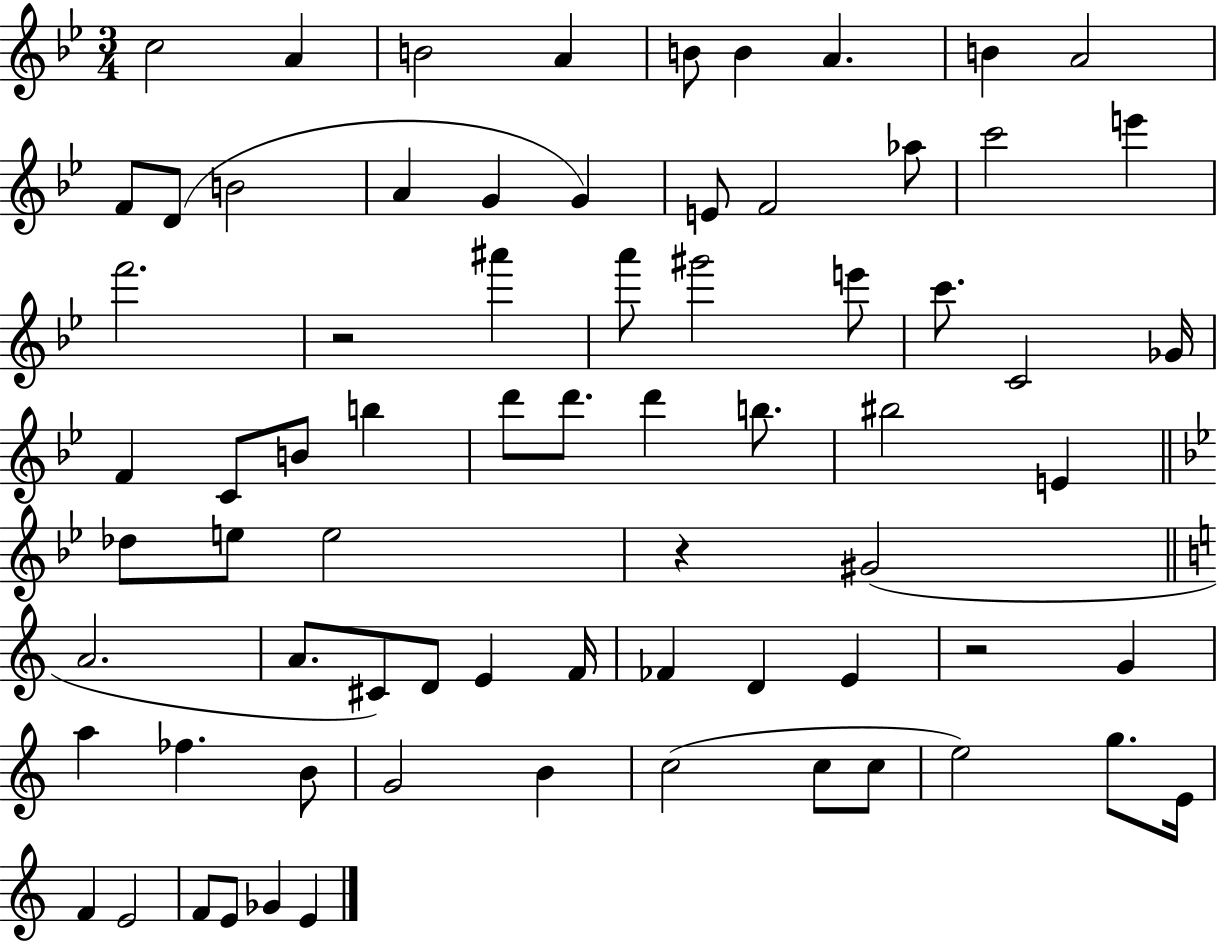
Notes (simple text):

C5/h A4/q B4/h A4/q B4/e B4/q A4/q. B4/q A4/h F4/e D4/e B4/h A4/q G4/q G4/q E4/e F4/h Ab5/e C6/h E6/q F6/h. R/h A#6/q A6/e G#6/h E6/e C6/e. C4/h Gb4/s F4/q C4/e B4/e B5/q D6/e D6/e. D6/q B5/e. B#5/h E4/q Db5/e E5/e E5/h R/q G#4/h A4/h. A4/e. C#4/e D4/e E4/q F4/s Fb4/q D4/q E4/q R/h G4/q A5/q Fb5/q. B4/e G4/h B4/q C5/h C5/e C5/e E5/h G5/e. E4/s F4/q E4/h F4/e E4/e Gb4/q E4/q